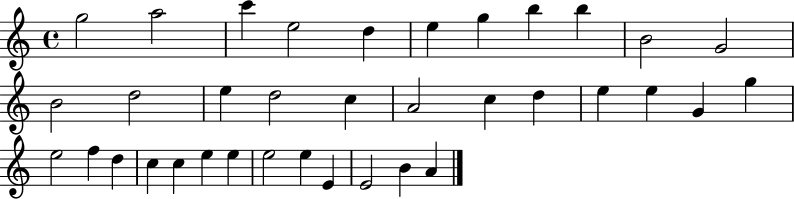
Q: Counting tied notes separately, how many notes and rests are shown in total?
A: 36